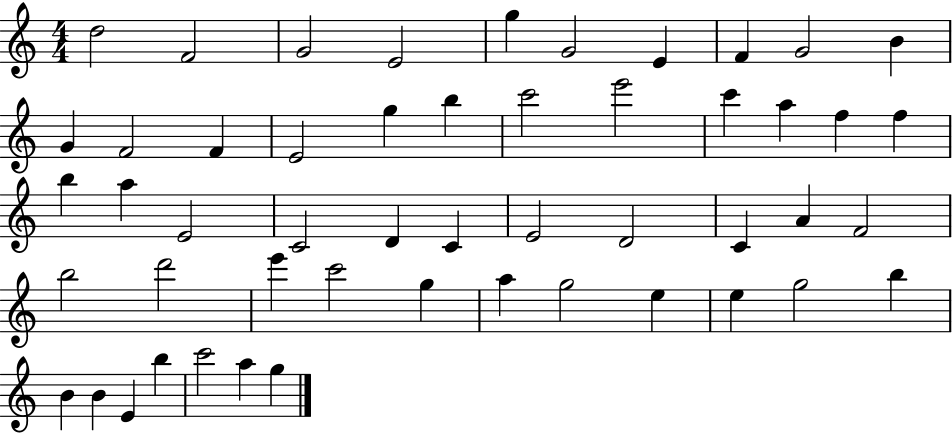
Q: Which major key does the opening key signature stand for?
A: C major